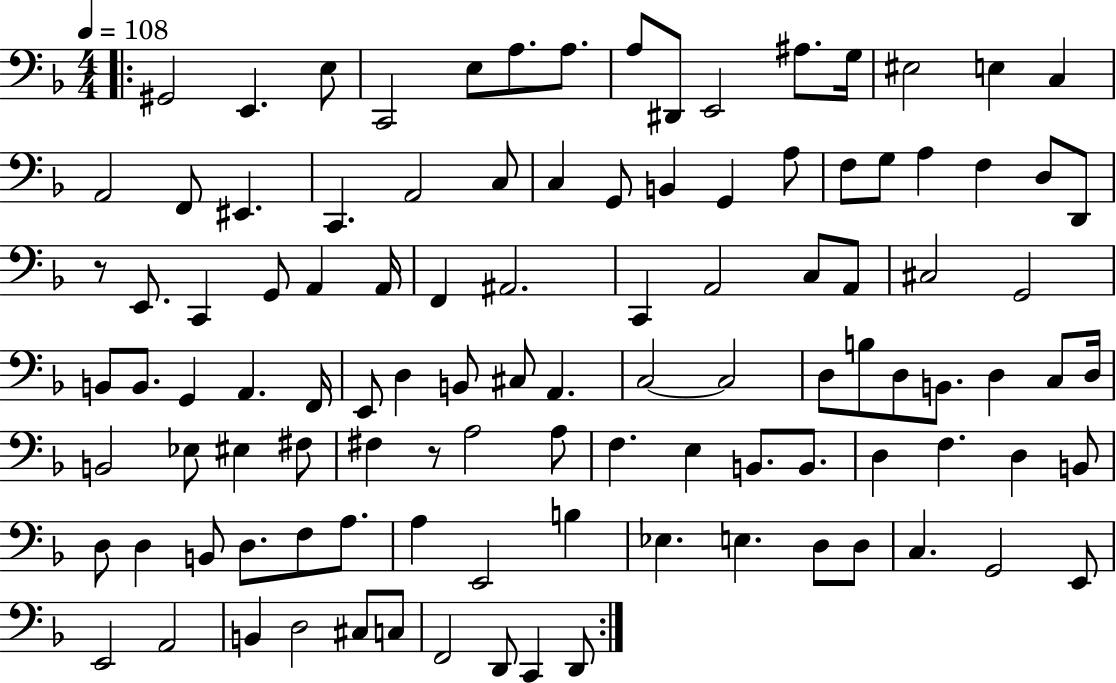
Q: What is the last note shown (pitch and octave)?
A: D2